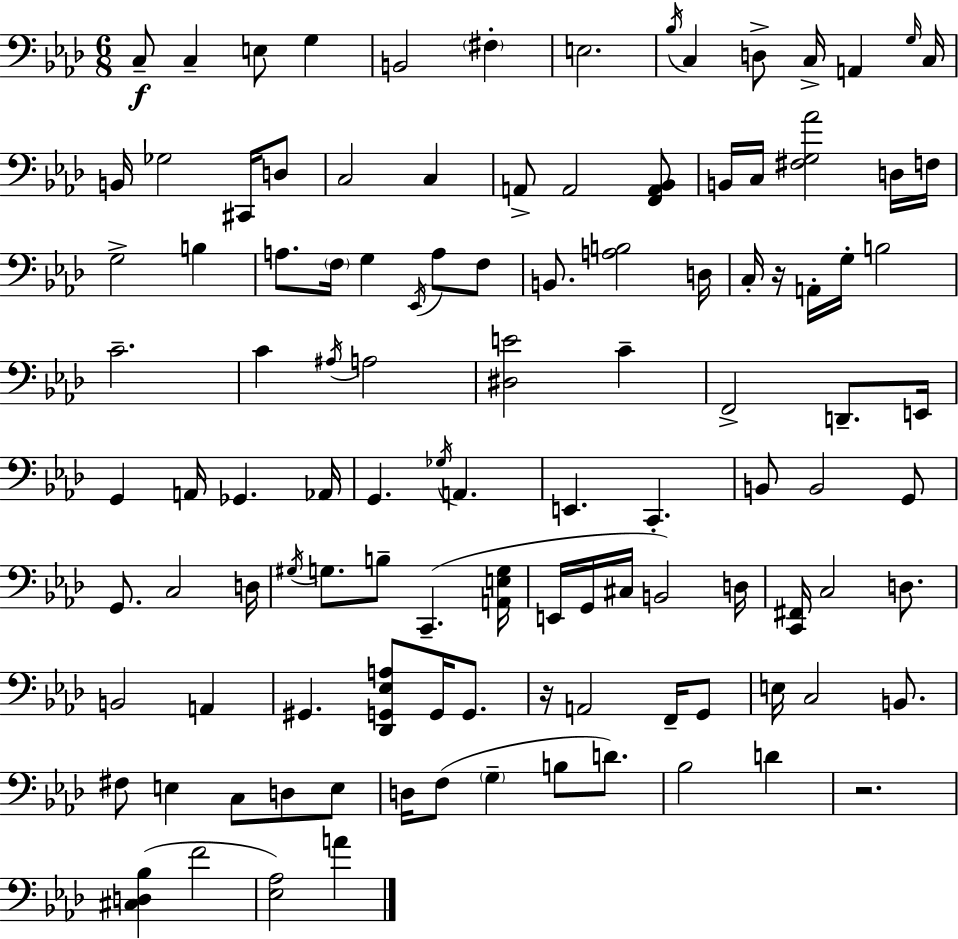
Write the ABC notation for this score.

X:1
T:
M:6/8
L:1/8
K:Ab clef=bass
!f!!tenuto!C, !tenuto!C,2 =E, G,2 | =B,,4 .^F,2 | =E,6 | {/B,/2} C,2 !accent!=D, !accent!C,/2 =A,,2 {G,/2} C,/2 |
=B,,/2 _G,4 ^C,,/2 =D, | C,4 C,2 | !accent!=A,, =A,,4 [F,,=A,,B,,] | =B,,/2 C,/2 [^F,G,A]4 =D,/2 =F,/2 |
!accent!G,4 =B,2 | =A,3/2 F,/2 G,2 {/E,,/2} =A, F, | =B,,3/2 [=A,=B,]4 =D,/2 | .C,/2 z/2 .=A,,/2 .G,/2 =B,4 |
!tenuto!C6 | C2 {/^A,/2} =A,4 | [^D,=E]4 !tenuto!C2 | !accent!F,,4 !tenuto!=D,,3/2 =E,,/2 |
G,,2 =A,,/2 _G,,3 _A,,/2 | G,,3 {/_G,/2} =A,,3 | =E,,3 .C,,3 | =B,, =B,,4 G,, |
G,,3/2 C,4 =D,/2 | {/^G,/2} =G,3/2 !tenuto!=B, (!tenuto!C,,3 [=A,,=E,=G,]/2 | =E,,/2 G,,/2 ^C,/2 =B,,4) =D,/2 | [C,,^F,,]/2 C,4 =D,3/2 |
=B,,4 =A,,2 | ^G,,3 [D,,=G,,E,=A,] =G,,/2 =G,,3/2 | z/2 =A,,4 !tenuto!F,,/2 G,, | =E,/2 C,4 =B,,3/2 |
^F, =E,2 C, =D, =E, | =D,/2 (F, !tenuto!G,2 =B, =D3/2) | B,4 =D2 | z6 |
([^C,=D,B,]2 F4 | [E,A,]4) =A2 |]